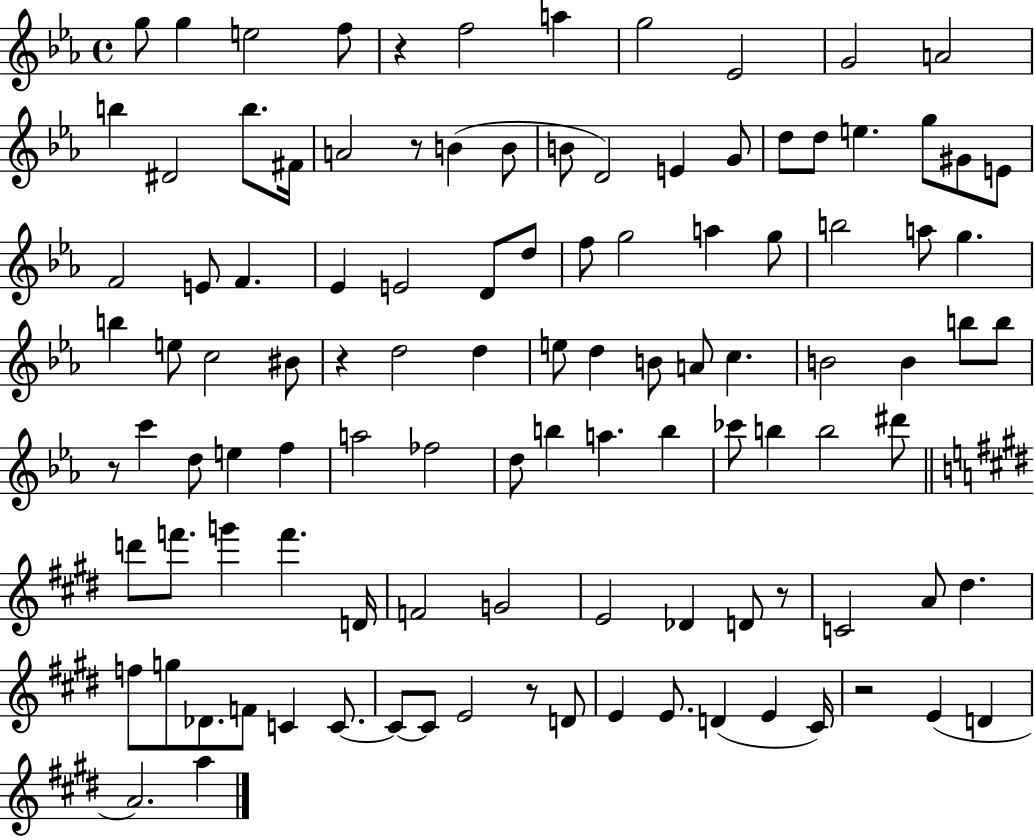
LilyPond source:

{
  \clef treble
  \time 4/4
  \defaultTimeSignature
  \key ees \major
  g''8 g''4 e''2 f''8 | r4 f''2 a''4 | g''2 ees'2 | g'2 a'2 | \break b''4 dis'2 b''8. fis'16 | a'2 r8 b'4( b'8 | b'8 d'2) e'4 g'8 | d''8 d''8 e''4. g''8 gis'8 e'8 | \break f'2 e'8 f'4. | ees'4 e'2 d'8 d''8 | f''8 g''2 a''4 g''8 | b''2 a''8 g''4. | \break b''4 e''8 c''2 bis'8 | r4 d''2 d''4 | e''8 d''4 b'8 a'8 c''4. | b'2 b'4 b''8 b''8 | \break r8 c'''4 d''8 e''4 f''4 | a''2 fes''2 | d''8 b''4 a''4. b''4 | ces'''8 b''4 b''2 dis'''8 | \break \bar "||" \break \key e \major d'''8 f'''8. g'''4 f'''4. d'16 | f'2 g'2 | e'2 des'4 d'8 r8 | c'2 a'8 dis''4. | \break f''8 g''8 des'8. f'8 c'4 c'8.~ | c'8~ c'8 e'2 r8 d'8 | e'4 e'8. d'4( e'4 cis'16) | r2 e'4( d'4 | \break a'2.) a''4 | \bar "|."
}